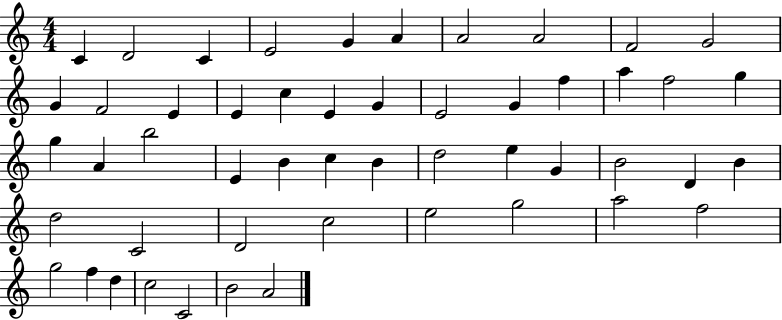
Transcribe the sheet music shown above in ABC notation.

X:1
T:
M:4/4
L:1/8
K:C
C2 D4 C2 | E4 G2 A2 | A4 A4 | F4 G4 |
G2 F4 E2 | E2 c2 E2 G2 | E4 G2 f2 | a2 f4 g2 |
g2 A2 b4 | E2 B2 c2 B2 | d4 e2 G2 | B4 D2 B2 |
d4 C4 | D4 c4 | e4 g4 | a4 f4 |
g4 f2 d2 | c4 C4 | B4 A4 |]